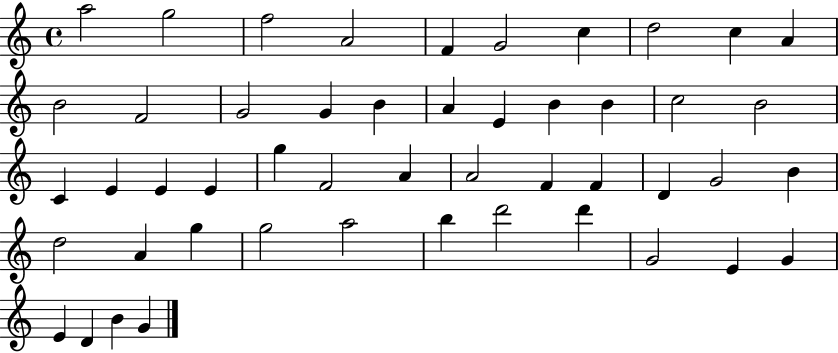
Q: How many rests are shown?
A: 0